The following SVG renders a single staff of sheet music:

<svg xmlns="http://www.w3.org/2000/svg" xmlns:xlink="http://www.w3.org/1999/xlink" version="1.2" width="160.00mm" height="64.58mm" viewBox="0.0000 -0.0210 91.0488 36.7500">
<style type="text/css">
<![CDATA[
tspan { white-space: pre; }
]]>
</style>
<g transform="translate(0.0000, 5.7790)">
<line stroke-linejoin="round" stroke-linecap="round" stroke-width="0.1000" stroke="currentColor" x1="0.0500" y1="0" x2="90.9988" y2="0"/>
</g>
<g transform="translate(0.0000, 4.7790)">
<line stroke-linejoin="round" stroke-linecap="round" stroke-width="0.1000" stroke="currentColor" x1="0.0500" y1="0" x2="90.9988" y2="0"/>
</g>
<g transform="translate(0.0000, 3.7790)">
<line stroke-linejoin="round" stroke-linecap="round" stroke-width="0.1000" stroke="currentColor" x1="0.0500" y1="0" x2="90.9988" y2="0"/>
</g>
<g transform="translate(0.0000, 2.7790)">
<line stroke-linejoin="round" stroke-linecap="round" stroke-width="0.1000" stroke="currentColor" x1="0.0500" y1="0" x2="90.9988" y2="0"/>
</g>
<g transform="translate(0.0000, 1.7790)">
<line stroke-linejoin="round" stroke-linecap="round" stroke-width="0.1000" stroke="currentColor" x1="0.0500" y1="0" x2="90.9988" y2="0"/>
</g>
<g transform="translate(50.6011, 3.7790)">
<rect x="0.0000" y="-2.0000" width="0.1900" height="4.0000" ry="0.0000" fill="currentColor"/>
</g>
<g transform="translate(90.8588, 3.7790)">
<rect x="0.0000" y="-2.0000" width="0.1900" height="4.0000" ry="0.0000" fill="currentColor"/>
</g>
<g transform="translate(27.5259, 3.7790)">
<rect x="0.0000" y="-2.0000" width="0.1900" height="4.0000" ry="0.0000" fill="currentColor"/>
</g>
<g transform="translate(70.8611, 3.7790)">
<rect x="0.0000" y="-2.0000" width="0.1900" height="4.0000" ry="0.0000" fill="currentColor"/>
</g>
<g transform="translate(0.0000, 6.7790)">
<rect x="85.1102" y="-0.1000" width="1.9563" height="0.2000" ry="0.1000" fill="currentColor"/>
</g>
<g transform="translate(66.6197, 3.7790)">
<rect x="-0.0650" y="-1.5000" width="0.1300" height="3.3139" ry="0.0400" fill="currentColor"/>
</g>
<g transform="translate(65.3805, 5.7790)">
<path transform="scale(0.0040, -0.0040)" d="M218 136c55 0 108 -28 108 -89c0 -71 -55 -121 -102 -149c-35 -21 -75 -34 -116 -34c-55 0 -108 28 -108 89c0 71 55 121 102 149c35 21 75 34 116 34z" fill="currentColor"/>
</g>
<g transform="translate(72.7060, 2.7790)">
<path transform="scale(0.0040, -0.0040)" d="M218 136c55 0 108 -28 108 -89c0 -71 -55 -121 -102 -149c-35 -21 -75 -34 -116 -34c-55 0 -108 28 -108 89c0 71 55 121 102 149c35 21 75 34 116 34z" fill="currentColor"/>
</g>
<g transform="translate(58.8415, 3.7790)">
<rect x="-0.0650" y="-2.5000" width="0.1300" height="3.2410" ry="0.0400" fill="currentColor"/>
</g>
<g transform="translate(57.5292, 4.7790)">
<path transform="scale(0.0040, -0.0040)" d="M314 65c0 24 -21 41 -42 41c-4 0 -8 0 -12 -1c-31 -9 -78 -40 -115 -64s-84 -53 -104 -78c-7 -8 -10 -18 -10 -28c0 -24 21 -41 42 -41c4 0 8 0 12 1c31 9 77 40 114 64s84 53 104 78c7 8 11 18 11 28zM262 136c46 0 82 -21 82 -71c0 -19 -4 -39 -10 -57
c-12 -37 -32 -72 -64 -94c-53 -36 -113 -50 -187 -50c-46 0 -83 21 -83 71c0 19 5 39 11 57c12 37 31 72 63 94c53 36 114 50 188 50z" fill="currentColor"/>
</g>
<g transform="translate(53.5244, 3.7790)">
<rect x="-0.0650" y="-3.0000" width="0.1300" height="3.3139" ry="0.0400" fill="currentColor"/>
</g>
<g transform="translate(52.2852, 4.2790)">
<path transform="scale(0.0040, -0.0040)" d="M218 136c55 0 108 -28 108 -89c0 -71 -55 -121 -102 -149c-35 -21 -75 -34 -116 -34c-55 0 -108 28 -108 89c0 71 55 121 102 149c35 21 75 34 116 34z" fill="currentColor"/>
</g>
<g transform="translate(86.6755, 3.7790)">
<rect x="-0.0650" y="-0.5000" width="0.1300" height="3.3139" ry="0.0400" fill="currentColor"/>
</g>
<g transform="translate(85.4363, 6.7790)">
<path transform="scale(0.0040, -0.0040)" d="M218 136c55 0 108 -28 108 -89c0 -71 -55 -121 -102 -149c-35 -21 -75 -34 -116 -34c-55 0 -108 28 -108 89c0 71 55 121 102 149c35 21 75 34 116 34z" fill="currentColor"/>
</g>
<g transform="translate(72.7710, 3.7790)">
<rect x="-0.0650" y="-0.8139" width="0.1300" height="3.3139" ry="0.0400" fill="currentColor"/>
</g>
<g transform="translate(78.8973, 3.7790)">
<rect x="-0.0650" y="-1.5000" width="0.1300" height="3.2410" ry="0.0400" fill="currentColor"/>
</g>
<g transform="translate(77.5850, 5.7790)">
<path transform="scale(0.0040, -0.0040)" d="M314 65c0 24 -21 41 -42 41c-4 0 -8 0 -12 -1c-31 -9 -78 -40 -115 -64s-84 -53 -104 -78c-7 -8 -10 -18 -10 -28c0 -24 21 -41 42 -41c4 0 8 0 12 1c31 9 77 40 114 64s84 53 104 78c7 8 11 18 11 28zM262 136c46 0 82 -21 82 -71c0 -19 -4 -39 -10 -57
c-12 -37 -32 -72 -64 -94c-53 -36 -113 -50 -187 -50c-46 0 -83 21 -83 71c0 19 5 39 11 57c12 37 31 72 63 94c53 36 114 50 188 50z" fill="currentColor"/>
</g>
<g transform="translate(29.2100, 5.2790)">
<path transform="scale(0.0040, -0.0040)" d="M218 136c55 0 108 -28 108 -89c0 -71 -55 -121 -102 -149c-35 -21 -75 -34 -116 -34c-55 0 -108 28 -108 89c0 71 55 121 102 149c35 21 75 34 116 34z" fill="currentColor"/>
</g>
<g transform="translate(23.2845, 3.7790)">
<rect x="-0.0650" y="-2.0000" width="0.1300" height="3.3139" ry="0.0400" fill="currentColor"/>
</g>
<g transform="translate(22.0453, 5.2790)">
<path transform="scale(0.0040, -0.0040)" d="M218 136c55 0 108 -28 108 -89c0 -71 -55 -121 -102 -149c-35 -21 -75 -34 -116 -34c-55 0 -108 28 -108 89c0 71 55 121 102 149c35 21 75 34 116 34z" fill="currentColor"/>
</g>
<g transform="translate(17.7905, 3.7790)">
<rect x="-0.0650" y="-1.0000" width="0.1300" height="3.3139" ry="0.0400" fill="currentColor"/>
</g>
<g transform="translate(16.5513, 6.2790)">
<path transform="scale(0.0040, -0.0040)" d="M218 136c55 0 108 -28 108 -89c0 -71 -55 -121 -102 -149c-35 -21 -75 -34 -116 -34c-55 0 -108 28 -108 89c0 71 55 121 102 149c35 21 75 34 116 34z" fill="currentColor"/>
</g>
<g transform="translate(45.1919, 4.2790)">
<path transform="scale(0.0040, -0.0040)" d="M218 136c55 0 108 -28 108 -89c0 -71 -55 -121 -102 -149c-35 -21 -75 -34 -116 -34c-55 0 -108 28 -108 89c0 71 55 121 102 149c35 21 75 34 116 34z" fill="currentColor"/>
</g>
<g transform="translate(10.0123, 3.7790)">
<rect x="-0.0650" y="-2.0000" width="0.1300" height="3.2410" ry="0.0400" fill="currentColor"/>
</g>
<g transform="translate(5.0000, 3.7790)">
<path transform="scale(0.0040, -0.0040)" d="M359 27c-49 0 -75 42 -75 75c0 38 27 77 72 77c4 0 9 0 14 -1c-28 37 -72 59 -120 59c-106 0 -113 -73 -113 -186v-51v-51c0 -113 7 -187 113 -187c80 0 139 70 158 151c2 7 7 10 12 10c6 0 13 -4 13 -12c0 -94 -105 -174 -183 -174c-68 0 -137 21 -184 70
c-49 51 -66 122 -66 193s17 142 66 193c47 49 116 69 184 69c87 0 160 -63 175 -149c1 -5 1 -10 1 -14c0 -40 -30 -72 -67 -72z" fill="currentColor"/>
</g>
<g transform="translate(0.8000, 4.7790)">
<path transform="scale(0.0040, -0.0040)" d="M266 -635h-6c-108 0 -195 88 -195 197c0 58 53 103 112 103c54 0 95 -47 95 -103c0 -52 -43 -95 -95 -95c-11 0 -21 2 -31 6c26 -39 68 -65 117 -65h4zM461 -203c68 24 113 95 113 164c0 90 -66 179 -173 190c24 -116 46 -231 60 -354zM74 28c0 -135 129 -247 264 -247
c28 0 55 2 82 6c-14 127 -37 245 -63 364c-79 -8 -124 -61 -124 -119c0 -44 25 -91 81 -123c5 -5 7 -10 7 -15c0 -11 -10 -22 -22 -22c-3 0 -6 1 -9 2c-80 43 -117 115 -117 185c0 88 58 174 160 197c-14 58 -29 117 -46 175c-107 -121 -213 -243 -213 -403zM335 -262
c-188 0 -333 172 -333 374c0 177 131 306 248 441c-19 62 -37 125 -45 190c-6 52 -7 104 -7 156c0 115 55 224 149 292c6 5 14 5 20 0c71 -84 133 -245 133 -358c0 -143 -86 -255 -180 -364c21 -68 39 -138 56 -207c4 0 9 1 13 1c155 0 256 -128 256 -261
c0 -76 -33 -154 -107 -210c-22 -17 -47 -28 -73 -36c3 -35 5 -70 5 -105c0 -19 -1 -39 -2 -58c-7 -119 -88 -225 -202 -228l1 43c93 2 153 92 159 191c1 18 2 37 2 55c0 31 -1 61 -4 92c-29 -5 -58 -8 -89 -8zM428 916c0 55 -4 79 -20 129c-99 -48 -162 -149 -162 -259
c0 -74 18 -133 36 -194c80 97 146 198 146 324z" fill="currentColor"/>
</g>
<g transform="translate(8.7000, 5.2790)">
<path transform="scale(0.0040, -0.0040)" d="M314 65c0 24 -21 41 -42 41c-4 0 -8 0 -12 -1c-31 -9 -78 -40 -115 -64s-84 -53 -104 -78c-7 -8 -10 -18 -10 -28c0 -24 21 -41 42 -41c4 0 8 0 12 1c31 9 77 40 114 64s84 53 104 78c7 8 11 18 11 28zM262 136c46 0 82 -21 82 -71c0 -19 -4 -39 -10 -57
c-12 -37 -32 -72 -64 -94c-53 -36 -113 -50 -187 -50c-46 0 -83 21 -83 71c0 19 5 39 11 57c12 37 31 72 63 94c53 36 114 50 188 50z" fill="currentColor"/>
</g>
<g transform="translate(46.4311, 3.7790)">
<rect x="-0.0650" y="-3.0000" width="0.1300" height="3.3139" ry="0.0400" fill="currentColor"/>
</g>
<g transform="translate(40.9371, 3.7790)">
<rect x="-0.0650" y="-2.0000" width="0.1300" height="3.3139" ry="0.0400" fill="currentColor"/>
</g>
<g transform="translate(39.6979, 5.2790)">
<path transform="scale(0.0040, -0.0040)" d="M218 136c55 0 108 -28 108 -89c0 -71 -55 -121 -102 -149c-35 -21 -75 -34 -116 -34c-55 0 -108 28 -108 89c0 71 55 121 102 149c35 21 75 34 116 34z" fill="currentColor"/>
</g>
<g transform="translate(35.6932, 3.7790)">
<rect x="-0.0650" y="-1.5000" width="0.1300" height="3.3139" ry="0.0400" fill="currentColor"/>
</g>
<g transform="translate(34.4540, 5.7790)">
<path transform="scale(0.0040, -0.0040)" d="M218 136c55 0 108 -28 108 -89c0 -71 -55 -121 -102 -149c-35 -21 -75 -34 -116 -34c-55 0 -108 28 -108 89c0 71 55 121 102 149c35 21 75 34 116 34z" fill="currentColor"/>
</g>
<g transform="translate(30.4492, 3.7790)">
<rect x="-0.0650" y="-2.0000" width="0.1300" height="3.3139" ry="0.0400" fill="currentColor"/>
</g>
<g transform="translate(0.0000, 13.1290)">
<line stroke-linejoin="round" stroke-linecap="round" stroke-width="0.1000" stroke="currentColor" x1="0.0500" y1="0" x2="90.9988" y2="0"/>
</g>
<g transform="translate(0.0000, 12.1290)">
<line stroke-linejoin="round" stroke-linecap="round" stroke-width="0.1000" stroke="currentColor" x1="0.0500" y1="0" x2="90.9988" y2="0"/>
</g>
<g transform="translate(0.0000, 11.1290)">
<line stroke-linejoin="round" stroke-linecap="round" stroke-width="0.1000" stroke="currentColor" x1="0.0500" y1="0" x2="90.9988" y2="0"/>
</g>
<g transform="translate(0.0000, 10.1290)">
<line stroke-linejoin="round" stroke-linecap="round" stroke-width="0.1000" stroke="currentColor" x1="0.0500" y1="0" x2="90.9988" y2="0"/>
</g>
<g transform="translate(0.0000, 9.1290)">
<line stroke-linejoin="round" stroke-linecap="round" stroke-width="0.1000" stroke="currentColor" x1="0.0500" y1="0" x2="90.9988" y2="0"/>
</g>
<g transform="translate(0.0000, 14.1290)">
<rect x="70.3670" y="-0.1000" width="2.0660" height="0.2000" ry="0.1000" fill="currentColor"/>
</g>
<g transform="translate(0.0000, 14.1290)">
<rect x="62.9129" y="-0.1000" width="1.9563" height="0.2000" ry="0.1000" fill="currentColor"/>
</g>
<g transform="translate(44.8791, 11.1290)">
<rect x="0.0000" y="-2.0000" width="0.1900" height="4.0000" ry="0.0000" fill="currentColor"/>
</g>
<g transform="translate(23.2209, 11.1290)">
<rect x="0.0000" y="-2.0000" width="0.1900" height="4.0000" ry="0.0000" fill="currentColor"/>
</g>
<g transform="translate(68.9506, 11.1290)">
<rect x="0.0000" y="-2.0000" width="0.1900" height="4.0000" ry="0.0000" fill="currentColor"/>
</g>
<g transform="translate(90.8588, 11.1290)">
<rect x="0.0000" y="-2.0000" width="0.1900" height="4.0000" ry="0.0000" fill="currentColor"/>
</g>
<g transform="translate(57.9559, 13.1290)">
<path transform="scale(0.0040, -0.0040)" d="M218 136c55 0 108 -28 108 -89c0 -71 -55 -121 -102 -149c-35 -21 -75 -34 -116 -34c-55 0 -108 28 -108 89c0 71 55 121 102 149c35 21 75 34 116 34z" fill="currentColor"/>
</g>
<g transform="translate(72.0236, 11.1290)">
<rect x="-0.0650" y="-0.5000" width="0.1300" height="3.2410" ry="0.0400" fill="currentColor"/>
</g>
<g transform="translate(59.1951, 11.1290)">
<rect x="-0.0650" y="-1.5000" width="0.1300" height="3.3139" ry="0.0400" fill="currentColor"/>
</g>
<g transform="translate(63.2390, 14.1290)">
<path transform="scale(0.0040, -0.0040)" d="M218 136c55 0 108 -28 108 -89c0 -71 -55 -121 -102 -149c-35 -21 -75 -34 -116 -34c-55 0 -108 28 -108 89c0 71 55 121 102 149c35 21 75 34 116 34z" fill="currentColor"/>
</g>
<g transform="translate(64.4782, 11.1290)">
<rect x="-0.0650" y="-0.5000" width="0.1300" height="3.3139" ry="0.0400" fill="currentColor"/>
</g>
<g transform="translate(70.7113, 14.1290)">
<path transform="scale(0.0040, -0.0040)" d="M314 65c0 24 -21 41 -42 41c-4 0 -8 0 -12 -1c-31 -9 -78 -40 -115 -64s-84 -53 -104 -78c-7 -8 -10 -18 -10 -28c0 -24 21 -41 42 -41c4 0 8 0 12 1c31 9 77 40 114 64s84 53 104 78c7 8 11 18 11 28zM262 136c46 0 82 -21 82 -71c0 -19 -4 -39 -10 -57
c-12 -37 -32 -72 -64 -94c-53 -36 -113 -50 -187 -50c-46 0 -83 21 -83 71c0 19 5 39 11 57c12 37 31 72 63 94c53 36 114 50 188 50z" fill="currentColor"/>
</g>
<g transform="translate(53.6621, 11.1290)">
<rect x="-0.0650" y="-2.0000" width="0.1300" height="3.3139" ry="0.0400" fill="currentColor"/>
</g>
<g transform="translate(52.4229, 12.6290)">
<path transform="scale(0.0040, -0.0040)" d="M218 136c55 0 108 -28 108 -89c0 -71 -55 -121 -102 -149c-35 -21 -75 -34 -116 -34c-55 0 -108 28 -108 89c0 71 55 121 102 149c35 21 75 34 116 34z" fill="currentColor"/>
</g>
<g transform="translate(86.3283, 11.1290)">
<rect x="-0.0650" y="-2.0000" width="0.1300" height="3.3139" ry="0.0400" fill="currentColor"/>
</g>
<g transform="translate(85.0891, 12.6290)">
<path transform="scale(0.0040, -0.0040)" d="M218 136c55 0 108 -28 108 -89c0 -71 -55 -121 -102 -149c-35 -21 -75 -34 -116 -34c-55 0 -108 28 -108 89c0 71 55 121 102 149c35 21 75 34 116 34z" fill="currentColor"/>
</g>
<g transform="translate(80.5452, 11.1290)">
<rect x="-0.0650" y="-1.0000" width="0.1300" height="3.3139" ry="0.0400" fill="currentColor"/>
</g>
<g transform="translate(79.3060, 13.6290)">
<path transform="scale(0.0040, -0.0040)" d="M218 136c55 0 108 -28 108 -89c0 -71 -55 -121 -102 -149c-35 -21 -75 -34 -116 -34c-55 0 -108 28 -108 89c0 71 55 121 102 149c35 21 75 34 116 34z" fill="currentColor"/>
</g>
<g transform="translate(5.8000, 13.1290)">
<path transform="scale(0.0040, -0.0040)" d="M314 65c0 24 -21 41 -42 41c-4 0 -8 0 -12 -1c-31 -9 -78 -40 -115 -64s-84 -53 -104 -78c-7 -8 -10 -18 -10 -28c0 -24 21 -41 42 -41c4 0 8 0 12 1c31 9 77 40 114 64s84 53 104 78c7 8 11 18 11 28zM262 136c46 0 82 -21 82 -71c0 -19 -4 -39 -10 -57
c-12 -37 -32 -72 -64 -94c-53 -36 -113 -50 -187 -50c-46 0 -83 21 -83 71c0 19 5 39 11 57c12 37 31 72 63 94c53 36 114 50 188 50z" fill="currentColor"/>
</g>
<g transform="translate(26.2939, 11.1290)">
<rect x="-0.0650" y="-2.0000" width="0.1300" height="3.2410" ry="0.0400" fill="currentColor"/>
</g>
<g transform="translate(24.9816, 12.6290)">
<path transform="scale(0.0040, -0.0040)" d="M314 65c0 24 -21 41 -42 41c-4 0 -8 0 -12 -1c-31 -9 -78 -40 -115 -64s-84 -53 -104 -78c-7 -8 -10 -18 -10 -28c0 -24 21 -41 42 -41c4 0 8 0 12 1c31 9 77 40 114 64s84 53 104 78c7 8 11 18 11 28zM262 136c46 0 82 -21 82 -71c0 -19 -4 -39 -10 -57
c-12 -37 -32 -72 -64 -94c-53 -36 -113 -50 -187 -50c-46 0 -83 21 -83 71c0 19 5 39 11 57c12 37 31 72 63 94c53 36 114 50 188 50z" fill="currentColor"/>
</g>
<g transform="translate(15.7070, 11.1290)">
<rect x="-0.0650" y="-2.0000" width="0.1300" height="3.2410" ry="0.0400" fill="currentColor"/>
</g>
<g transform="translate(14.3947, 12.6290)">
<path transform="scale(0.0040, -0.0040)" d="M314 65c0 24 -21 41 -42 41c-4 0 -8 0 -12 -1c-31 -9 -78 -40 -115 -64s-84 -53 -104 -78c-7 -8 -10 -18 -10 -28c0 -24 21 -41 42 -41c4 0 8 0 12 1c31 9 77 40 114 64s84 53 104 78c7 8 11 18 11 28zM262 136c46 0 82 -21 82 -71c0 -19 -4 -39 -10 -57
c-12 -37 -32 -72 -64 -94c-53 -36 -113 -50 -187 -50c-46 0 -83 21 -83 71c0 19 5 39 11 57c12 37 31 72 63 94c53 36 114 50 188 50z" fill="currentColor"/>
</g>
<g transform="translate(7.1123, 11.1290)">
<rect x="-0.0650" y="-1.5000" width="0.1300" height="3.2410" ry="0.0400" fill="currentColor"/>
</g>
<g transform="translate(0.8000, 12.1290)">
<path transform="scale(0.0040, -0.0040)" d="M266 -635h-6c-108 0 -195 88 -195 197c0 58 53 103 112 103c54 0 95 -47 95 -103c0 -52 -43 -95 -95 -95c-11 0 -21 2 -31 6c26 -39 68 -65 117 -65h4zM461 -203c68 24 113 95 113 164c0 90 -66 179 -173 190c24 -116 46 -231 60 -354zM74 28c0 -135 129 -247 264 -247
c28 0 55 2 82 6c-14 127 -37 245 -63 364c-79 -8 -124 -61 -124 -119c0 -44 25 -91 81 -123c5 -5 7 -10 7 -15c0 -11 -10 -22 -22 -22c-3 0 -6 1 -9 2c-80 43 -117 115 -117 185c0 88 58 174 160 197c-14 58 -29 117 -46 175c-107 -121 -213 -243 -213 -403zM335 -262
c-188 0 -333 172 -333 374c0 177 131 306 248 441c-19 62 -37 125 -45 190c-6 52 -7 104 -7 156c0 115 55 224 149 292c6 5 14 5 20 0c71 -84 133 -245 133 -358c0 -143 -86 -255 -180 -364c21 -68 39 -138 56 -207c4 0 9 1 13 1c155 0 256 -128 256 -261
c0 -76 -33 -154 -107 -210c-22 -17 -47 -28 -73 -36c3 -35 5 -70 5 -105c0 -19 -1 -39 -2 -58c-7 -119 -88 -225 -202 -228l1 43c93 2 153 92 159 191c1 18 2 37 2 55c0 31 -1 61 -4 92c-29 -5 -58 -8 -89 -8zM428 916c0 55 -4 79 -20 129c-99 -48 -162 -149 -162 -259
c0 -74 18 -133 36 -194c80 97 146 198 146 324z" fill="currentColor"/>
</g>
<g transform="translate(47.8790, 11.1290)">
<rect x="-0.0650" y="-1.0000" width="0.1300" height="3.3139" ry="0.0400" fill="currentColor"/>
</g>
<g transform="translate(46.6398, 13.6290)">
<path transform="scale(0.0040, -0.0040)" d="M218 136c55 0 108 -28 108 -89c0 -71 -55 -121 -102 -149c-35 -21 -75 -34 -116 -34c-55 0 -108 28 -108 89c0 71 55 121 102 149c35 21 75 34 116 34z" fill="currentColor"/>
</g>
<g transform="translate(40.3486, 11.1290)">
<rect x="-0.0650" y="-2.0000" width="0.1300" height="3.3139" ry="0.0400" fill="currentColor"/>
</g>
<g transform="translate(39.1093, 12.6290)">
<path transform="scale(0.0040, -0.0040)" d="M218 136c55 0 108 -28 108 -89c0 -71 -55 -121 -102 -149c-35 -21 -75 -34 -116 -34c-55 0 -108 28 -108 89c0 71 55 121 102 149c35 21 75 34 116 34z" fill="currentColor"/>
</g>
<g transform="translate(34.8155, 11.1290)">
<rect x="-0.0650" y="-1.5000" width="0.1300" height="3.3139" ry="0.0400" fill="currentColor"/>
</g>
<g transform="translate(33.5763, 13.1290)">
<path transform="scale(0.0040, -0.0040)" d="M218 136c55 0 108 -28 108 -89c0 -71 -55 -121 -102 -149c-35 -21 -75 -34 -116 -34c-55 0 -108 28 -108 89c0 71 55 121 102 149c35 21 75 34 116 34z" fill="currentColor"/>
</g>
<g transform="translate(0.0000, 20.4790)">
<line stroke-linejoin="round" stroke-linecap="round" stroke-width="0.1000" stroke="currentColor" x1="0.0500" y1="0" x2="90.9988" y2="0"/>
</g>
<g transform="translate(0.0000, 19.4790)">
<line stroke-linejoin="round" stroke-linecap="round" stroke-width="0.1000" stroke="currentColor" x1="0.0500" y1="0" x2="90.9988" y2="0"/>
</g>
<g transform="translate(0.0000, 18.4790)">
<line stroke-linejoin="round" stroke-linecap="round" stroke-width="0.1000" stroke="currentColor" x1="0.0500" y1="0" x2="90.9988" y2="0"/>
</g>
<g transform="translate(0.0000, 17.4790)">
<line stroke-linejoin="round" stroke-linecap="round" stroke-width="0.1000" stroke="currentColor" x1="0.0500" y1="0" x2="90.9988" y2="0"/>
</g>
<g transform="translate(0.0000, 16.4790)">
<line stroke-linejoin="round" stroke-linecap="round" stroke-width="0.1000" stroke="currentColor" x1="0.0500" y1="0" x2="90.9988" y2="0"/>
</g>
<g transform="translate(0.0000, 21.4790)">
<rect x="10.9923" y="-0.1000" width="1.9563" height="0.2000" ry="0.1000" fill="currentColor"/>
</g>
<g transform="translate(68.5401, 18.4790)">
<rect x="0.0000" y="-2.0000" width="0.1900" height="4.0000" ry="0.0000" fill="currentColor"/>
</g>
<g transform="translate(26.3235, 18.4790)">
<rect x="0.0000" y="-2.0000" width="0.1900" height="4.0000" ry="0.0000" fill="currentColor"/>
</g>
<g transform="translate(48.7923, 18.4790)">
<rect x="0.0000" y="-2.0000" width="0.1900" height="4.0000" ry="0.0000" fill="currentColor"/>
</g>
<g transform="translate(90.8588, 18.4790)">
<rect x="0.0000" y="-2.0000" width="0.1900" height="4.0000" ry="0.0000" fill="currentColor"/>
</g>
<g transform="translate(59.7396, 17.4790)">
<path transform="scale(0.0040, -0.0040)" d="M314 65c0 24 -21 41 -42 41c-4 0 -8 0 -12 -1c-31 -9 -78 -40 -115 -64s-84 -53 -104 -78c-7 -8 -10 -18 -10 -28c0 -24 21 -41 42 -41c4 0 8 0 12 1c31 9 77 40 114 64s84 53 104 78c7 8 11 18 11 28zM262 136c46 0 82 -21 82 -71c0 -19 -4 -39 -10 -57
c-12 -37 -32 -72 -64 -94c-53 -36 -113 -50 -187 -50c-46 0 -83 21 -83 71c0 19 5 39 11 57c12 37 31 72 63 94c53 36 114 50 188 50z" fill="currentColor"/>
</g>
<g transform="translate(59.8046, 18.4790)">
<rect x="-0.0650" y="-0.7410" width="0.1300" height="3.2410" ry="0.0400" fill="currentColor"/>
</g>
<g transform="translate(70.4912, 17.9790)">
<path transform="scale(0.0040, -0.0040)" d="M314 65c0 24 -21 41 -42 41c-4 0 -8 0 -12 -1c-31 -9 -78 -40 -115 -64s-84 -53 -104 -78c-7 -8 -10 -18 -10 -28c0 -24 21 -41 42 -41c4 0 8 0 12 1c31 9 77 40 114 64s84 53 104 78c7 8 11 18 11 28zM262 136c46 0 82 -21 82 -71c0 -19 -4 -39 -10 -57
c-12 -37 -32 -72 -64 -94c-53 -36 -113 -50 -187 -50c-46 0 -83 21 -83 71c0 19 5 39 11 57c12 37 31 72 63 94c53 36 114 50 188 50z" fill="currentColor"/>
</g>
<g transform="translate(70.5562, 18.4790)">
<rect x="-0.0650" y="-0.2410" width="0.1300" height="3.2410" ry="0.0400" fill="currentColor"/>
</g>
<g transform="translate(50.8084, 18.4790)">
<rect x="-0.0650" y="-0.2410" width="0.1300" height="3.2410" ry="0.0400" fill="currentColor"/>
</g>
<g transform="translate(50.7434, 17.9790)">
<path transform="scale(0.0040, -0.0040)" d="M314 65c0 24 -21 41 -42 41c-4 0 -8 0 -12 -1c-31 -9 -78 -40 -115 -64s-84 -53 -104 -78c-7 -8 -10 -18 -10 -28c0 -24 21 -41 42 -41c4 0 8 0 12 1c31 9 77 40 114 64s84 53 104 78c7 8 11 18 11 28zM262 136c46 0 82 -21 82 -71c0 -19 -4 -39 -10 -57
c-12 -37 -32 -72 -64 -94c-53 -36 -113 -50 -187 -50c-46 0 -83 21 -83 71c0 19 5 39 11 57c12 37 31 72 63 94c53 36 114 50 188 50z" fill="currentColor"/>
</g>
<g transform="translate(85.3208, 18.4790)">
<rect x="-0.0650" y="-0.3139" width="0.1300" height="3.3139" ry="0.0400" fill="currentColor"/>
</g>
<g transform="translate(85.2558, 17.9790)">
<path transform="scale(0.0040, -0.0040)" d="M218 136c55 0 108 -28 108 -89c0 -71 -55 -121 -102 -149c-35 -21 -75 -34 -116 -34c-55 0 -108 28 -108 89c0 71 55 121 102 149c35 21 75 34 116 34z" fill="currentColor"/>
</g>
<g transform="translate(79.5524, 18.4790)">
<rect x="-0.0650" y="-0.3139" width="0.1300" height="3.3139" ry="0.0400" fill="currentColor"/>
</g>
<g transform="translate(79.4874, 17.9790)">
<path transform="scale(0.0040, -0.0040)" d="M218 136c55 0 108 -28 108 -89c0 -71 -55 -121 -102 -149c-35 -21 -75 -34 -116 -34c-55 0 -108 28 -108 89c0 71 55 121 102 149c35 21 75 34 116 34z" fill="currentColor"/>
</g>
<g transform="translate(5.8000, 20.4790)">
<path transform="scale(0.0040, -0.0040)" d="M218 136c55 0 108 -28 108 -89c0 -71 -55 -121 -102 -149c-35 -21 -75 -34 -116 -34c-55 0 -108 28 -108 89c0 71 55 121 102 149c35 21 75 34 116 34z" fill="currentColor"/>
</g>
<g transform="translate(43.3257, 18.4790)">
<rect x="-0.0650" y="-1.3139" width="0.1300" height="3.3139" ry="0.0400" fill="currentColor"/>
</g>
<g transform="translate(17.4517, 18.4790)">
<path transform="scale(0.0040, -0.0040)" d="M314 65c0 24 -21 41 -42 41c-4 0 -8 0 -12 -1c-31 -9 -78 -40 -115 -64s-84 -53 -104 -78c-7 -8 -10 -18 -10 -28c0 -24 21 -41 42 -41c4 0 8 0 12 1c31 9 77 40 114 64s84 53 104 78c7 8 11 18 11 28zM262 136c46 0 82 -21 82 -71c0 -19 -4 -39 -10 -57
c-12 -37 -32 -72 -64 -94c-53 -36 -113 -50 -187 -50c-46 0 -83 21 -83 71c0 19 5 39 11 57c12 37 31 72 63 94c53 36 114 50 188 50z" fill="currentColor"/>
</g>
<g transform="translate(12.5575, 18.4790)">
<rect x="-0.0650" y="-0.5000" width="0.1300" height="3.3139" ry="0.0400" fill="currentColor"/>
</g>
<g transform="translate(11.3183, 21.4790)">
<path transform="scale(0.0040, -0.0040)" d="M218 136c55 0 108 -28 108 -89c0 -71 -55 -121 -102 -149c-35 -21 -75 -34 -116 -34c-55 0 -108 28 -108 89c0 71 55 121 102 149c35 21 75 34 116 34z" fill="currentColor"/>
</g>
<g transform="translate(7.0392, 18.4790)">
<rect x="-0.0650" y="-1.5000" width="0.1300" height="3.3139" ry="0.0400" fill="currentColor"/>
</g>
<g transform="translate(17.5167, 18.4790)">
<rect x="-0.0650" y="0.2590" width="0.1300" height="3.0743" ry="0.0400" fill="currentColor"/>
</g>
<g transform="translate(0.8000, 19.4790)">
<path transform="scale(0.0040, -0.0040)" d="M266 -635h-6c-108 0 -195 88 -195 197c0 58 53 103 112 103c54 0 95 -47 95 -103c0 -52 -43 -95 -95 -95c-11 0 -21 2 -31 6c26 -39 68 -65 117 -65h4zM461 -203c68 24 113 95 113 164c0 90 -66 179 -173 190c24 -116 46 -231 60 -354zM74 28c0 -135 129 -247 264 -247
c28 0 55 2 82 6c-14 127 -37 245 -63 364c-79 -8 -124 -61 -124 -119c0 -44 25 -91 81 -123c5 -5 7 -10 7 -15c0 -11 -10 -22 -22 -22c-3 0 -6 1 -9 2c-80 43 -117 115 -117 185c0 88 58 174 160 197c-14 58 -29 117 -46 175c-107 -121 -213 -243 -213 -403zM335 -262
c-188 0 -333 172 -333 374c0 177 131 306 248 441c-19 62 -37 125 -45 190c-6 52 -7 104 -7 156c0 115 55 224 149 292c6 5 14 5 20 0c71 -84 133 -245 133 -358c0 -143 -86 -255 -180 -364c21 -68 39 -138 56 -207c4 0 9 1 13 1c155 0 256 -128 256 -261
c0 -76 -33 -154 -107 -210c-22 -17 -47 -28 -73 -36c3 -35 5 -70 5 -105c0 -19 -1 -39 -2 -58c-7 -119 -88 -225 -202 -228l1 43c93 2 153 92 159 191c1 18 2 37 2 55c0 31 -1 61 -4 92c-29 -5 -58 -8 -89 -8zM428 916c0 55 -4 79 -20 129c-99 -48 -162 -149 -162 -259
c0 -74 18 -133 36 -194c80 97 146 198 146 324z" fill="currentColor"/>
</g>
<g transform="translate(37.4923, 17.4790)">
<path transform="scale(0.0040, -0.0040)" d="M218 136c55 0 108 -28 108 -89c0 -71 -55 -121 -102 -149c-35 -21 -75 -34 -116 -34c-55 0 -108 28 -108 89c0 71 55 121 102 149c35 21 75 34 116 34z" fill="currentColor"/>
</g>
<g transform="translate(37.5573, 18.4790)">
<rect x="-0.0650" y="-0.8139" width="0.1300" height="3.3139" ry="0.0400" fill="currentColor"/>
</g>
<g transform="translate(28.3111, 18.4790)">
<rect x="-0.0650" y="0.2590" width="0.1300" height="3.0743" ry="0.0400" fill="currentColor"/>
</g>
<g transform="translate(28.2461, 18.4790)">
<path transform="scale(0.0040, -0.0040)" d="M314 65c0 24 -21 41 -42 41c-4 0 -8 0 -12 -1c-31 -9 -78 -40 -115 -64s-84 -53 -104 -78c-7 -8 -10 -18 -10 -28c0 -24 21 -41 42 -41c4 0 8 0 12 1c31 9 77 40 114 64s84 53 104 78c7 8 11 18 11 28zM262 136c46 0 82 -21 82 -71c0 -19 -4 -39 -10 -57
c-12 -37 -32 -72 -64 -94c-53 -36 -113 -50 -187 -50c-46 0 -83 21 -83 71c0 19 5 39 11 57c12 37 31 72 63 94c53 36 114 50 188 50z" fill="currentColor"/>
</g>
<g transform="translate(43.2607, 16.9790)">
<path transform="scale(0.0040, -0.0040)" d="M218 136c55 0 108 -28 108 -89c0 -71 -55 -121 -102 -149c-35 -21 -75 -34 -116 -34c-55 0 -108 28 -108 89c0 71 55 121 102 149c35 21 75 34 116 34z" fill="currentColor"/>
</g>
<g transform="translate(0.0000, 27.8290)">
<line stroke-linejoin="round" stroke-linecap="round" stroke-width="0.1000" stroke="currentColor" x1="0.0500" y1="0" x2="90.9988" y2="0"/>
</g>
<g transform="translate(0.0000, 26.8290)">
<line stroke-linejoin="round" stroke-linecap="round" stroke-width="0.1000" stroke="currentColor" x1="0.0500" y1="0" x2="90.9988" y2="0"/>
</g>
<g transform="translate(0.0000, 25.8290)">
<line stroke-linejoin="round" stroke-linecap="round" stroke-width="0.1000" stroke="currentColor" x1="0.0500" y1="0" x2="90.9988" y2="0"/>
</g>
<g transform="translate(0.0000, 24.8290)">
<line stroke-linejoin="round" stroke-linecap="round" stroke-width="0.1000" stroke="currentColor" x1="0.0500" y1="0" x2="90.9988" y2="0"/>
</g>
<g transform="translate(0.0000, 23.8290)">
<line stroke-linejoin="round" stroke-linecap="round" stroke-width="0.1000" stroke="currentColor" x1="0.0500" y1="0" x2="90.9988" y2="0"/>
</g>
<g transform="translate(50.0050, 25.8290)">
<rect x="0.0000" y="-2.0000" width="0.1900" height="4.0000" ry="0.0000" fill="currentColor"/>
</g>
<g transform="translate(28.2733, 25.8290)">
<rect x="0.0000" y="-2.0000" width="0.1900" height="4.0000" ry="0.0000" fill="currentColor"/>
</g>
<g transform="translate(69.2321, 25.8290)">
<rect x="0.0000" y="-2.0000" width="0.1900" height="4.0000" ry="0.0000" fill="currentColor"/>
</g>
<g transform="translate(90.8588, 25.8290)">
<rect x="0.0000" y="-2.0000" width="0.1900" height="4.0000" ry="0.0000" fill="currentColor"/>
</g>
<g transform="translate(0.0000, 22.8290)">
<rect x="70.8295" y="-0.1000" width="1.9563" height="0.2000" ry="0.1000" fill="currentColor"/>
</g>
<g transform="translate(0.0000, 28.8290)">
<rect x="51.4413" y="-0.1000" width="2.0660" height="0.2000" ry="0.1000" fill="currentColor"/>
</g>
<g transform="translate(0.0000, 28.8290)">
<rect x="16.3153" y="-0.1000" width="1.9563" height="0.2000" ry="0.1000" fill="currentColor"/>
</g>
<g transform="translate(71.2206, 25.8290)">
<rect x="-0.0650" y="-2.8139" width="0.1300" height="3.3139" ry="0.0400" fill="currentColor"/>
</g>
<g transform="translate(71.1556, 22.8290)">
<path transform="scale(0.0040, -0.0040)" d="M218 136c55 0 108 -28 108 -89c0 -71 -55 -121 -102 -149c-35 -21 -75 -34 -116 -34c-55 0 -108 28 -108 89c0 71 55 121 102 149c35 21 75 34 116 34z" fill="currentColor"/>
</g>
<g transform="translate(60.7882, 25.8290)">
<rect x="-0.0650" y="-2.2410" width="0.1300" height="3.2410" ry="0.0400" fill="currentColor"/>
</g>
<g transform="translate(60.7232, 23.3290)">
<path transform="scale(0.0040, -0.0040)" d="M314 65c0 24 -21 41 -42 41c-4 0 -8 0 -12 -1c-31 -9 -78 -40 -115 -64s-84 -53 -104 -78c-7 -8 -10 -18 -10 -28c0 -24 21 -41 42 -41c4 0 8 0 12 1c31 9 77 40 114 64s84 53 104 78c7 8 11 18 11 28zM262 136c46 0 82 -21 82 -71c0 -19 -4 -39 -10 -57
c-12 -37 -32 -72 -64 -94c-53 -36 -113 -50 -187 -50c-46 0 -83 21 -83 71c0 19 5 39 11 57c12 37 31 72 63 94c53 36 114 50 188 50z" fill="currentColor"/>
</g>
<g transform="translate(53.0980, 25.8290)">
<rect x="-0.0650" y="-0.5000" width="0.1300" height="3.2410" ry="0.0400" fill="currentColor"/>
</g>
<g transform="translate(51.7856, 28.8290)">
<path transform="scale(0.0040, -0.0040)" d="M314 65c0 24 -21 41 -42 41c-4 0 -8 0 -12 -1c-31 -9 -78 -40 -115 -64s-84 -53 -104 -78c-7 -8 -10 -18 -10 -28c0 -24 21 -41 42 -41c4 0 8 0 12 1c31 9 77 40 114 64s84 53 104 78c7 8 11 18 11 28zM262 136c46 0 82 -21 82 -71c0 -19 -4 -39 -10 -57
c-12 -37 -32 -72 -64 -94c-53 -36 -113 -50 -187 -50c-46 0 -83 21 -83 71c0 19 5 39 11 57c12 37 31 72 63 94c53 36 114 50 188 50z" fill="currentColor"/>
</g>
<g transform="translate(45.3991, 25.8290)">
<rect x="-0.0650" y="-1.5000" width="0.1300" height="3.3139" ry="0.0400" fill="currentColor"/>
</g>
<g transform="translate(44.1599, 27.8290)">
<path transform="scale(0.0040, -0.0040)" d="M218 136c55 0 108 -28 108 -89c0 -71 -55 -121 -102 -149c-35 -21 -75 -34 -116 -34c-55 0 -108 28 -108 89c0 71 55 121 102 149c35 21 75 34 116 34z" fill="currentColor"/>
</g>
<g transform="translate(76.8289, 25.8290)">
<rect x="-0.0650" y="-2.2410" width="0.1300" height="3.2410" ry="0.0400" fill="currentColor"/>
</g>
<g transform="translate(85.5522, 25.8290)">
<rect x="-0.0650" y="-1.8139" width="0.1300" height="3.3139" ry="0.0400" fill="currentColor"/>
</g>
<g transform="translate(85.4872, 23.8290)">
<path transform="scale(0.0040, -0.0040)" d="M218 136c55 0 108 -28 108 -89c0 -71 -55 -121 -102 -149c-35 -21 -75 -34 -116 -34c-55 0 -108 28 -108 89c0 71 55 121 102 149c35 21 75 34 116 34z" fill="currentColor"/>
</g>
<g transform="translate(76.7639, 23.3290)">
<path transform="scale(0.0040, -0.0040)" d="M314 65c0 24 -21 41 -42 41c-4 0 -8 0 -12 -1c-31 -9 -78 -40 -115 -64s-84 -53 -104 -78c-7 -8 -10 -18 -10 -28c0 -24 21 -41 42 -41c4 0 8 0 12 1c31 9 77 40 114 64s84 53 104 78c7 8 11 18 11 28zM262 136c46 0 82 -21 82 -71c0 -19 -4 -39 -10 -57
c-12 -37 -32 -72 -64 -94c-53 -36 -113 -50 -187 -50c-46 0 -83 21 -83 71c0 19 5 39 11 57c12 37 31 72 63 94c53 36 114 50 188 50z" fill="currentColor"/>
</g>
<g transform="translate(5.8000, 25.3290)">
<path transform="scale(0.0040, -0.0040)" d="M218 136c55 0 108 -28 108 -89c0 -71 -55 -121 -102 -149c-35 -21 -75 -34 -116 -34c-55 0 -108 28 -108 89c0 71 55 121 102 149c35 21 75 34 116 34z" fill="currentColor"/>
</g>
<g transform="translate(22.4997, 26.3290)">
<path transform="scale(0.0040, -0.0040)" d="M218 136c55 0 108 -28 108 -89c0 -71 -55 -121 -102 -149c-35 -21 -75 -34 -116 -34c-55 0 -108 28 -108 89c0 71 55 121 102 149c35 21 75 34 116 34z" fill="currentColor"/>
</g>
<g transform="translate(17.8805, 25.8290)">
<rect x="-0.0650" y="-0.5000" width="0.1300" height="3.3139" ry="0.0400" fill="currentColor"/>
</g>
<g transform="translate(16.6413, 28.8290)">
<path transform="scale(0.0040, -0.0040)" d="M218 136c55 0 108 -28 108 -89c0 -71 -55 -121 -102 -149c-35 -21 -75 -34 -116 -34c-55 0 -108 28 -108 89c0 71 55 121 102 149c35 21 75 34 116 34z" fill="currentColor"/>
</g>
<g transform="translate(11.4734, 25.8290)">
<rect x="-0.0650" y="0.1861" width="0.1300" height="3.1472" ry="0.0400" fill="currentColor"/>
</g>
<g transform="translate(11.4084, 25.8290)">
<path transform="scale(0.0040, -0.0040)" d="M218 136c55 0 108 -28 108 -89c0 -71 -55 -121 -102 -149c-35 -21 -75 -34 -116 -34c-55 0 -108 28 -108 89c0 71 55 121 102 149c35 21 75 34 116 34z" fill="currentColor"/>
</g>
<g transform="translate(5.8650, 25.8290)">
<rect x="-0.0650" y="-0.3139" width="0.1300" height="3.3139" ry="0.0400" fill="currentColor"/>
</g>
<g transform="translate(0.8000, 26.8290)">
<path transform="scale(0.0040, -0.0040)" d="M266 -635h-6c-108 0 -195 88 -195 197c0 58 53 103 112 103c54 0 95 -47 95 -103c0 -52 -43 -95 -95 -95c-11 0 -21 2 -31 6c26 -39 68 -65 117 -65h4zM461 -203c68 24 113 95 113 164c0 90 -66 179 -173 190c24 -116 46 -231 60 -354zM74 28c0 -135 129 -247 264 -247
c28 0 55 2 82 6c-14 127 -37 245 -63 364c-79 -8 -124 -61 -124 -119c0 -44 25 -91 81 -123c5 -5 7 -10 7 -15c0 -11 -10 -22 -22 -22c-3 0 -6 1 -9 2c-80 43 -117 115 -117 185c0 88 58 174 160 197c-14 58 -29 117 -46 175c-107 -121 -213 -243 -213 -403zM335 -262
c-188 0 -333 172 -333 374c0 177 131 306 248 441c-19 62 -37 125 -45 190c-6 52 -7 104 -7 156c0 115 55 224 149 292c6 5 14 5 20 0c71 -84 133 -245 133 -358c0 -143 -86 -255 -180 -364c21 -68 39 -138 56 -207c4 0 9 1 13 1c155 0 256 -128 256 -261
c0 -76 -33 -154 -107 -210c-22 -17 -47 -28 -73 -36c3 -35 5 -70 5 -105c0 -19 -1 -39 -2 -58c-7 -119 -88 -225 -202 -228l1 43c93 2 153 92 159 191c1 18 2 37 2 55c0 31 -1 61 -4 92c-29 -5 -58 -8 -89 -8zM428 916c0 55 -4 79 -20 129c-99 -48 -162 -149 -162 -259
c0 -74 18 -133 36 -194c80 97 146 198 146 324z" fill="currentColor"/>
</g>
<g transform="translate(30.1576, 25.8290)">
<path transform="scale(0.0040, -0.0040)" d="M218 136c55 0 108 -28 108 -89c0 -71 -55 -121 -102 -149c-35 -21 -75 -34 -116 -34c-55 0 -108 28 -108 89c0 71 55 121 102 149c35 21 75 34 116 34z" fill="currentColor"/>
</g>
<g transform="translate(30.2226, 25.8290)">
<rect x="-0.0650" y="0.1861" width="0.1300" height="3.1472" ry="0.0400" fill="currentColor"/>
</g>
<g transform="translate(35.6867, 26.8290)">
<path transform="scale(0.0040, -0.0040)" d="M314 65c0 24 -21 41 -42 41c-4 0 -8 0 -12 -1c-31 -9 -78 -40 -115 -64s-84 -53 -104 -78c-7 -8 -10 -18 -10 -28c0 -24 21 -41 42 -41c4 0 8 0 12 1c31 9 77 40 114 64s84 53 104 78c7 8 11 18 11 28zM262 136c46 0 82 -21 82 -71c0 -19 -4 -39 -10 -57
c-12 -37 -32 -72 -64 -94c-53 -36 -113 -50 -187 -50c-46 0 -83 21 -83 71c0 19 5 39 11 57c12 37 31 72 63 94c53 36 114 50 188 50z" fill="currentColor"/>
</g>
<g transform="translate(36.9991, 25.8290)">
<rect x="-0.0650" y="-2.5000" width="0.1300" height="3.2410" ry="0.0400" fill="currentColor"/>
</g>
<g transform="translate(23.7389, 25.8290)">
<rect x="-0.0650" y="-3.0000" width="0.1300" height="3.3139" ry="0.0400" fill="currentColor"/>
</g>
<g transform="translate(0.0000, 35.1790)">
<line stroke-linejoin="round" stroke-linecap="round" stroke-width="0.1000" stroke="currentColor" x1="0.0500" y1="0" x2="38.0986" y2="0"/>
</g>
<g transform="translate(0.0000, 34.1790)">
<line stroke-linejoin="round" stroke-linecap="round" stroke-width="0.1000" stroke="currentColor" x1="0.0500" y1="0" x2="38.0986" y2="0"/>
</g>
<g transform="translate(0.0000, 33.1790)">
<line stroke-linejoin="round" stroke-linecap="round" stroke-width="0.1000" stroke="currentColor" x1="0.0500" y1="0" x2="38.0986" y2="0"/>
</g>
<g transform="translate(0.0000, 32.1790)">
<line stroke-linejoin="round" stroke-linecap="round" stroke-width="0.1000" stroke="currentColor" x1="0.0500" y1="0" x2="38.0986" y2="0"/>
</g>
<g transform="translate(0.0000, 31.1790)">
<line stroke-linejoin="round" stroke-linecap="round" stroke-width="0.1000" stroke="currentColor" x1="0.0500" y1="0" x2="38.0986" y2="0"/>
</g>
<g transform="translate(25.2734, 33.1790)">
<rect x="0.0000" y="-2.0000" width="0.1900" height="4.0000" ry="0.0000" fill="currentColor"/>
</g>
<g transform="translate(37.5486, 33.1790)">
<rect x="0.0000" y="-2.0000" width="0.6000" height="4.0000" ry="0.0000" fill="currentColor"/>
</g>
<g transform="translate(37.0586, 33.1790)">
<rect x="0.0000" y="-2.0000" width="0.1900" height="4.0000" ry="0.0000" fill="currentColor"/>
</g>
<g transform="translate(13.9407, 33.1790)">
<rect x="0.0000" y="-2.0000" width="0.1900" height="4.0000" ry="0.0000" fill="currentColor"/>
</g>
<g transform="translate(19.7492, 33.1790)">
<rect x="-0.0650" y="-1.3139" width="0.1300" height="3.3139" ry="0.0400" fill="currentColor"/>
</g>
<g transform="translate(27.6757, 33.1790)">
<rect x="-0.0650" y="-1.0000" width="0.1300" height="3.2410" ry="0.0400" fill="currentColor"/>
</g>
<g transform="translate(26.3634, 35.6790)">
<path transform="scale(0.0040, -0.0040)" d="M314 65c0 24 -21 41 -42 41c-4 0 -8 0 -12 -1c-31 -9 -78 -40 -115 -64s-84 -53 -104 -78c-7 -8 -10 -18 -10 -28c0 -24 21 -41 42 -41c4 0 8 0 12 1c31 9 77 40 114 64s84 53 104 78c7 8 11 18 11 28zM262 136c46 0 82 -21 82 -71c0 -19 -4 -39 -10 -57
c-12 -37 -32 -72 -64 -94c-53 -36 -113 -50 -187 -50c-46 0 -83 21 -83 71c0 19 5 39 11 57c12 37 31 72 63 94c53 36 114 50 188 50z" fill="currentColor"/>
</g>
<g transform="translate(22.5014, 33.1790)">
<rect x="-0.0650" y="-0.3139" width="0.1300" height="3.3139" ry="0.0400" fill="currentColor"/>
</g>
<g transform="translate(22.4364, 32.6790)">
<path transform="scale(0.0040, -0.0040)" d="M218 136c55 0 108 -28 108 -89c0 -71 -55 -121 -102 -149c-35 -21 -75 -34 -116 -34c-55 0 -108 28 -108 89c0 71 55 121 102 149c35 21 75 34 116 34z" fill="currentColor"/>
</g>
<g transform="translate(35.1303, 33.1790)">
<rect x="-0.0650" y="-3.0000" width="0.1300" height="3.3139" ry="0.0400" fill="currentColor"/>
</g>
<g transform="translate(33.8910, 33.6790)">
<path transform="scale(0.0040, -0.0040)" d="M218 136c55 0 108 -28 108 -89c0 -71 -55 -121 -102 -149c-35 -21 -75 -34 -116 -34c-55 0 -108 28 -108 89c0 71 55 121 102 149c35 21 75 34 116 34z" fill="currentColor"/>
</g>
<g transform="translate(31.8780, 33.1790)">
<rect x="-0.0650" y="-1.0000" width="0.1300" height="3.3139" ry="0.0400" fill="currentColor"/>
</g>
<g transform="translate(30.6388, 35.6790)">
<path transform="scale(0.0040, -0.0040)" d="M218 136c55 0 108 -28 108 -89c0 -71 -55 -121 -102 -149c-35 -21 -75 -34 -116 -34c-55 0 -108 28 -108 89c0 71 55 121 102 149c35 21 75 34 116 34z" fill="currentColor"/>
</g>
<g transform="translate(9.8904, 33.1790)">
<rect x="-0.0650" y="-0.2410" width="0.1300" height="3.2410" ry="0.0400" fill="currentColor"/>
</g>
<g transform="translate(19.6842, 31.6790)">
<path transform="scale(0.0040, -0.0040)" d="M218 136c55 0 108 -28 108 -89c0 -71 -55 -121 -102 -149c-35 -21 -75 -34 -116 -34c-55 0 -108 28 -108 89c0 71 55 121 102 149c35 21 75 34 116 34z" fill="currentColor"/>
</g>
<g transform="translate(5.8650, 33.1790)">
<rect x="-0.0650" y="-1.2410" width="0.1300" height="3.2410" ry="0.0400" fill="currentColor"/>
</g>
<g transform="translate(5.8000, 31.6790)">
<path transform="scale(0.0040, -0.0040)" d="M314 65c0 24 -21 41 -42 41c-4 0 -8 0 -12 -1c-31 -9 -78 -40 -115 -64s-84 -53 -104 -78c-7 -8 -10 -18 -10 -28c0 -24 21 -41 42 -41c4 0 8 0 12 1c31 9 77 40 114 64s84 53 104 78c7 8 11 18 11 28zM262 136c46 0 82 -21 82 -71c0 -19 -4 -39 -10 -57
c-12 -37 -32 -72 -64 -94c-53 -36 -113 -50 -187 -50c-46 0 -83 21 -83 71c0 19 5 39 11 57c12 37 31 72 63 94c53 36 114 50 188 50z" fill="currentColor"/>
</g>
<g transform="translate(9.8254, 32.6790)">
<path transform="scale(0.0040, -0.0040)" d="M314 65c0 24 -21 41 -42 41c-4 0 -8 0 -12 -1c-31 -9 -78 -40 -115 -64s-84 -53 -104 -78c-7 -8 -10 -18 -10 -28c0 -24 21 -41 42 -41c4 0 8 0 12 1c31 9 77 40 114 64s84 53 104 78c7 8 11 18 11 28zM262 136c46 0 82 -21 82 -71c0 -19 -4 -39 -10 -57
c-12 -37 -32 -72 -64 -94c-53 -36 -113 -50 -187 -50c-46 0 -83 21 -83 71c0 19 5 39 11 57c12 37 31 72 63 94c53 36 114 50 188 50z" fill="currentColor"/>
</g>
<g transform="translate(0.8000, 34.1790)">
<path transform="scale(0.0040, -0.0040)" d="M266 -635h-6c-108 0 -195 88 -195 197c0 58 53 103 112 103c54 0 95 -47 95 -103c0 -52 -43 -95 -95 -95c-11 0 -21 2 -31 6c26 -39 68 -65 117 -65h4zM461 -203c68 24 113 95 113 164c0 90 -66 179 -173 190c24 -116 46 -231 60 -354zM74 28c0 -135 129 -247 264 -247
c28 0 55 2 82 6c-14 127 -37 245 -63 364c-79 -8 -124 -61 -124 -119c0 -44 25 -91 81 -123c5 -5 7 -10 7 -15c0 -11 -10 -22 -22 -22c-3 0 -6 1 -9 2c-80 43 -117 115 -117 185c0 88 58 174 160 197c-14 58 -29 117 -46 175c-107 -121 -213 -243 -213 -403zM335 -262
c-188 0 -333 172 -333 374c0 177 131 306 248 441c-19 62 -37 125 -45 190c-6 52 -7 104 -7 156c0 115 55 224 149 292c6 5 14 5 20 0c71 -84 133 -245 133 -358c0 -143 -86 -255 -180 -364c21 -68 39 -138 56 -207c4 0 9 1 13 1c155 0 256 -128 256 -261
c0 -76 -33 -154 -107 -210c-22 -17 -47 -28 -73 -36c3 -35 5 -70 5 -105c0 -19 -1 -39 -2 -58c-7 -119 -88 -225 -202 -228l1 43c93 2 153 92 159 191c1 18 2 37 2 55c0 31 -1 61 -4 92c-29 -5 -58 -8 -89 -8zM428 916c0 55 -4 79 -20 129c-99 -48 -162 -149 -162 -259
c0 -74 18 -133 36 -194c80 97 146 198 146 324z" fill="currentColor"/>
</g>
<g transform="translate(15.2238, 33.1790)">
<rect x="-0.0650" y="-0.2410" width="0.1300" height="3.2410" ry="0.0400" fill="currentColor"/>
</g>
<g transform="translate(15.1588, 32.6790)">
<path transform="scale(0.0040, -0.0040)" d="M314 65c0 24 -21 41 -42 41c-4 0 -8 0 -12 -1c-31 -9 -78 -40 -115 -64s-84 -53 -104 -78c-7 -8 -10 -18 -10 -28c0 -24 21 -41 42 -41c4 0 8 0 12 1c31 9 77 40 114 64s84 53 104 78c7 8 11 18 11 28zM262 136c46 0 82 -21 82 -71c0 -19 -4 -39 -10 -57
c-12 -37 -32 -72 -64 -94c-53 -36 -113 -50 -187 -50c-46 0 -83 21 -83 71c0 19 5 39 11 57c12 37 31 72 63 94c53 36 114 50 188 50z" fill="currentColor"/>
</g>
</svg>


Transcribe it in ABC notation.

X:1
T:
M:C
L:1/8
K:C
F4 D2 F2 | F2 E2 F2 A2 | A2 G4 E2 | d2 E4 C2 |
E4 F4 | F4 E2 F2 | D2 F2 E2 C2 | C4 D2 F2 |
E2 C2 B4 | B4 d2 e2 | c4 d4 | c4 c2 c2 |
c2 B2 C2 A2 | B2 G4 E2 | C4 g4 | a2 g4 f2 |
e4 c4 | c4 e2 c2 | D4 D2 A2 |]